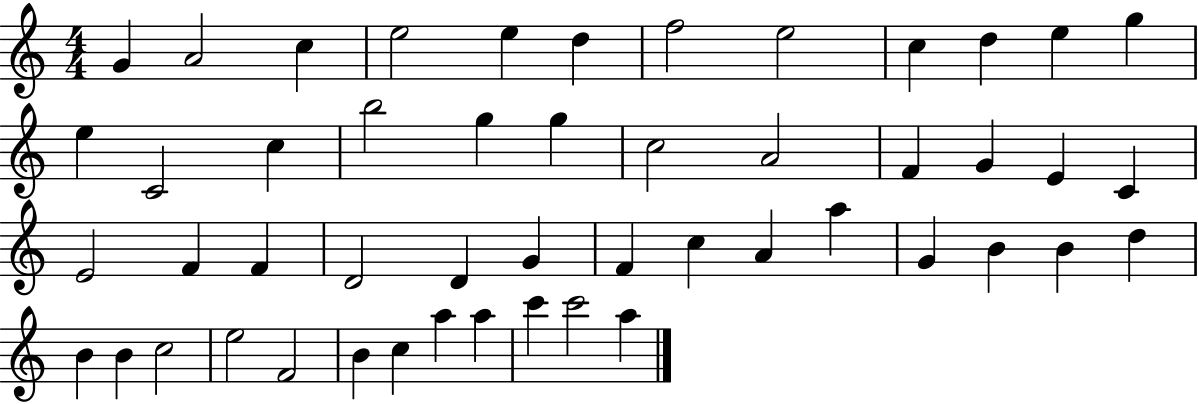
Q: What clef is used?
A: treble